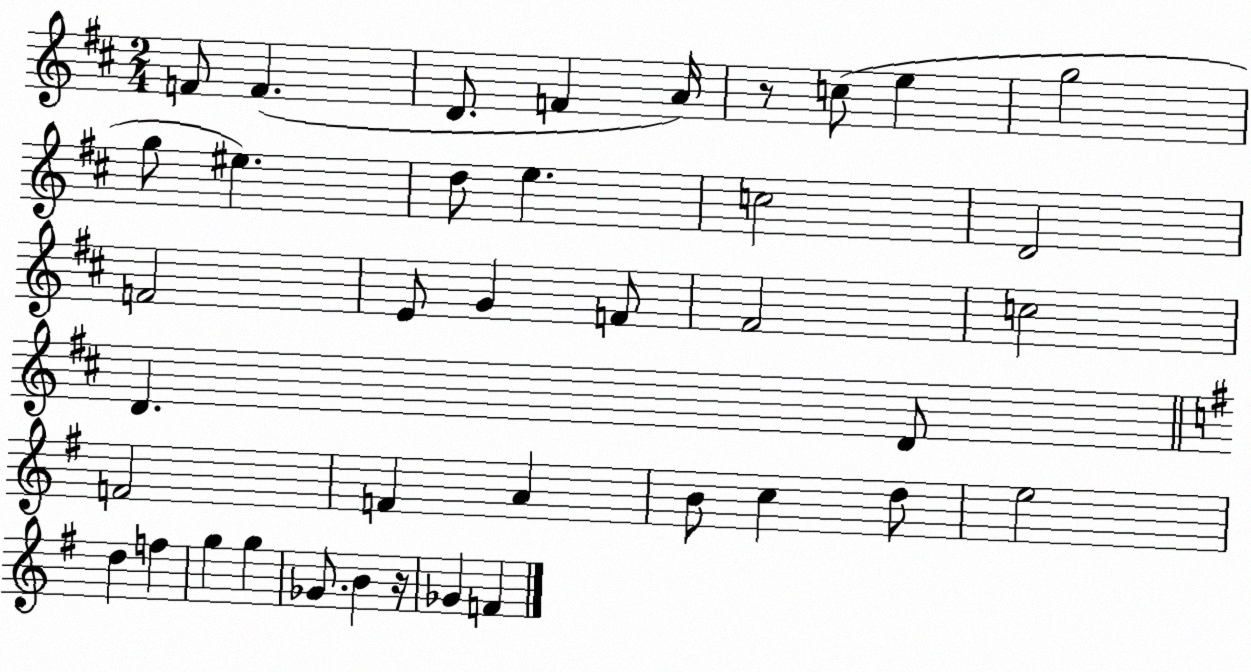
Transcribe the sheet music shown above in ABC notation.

X:1
T:
M:2/4
L:1/8
K:D
=F (=F3 | D3/2 =F2 A/2) | z (=c e2 | g4 |
g ^e3) | d e3 | =c4 | D4 |
=F4 | E G2 =F | F4 | =c4 |
D3 D ||
K:Em
=F4 | =F2 A2 | B c2 d | e4 |
d2 =f2 | g2 g2 | _G3/2 B2 z/2 | _G2 =F2 |]